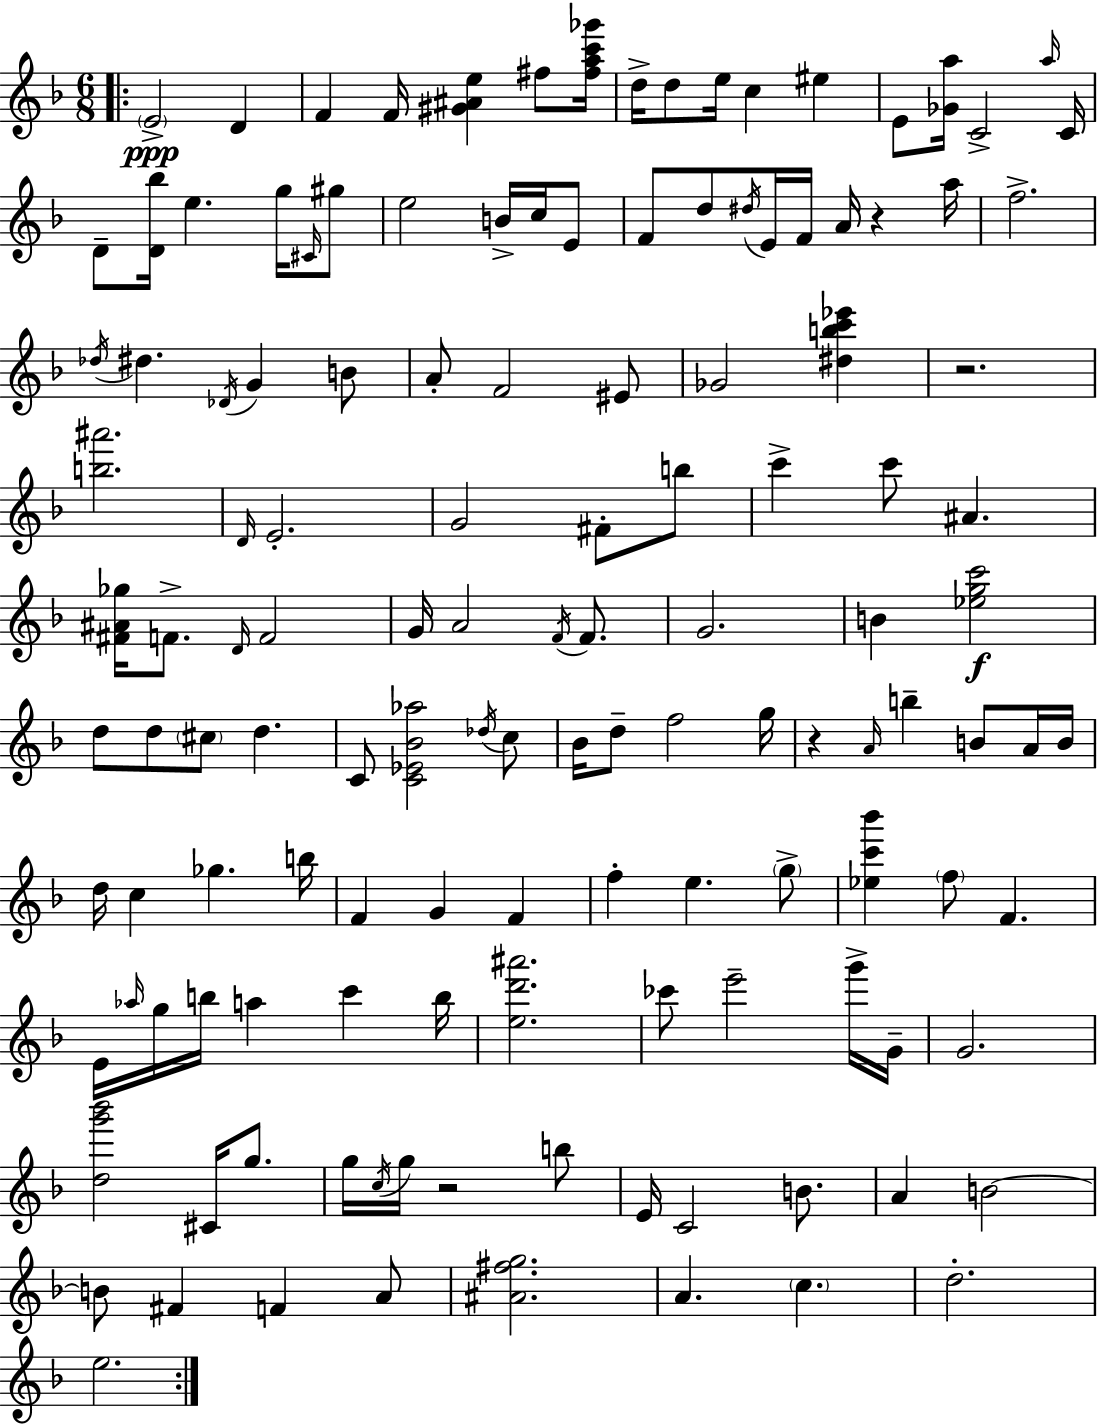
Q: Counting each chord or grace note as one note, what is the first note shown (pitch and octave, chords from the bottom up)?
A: E4